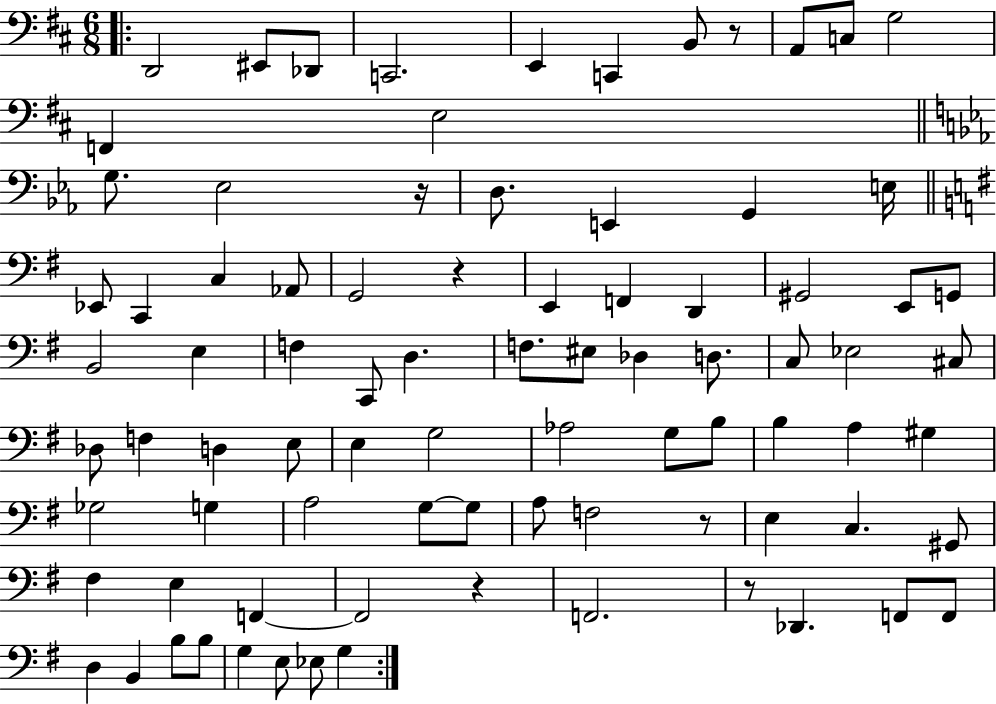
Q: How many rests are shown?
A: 6